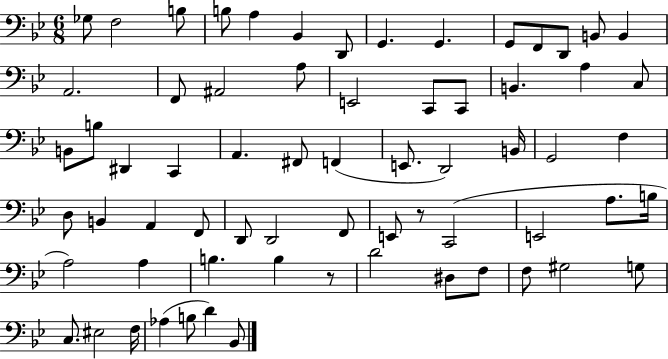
X:1
T:
M:6/8
L:1/8
K:Bb clef=bass
_G, F,4 =B, | =B, A,2 _B,,2 D,, | G,,3 G,,3 | G,, F,, D,, =B,, =B,,2 |
A,,6 | F,, ^A,,4 =A, | =E,,4 C,, C,, | =B,,3 A,2 C, |
=B,, =B, ^D,,2 C,,2 | A,,3 ^F,, (=F,,2 | =E,,3/2 D,,4) =B,,/2 | G,,4 F,2 |
D, =B,,2 A,,2 F,, | D,, D,,4 F,, | =E,, z (C,,4 | =E,,4 A,3/2 =B,/2 |
A,4) A,2 | =B,3 =B,2 z | D4 ^D, F, | F, ^G,4 =G, |
C,3/2 ^E,4 F,/2 | (_A,2 =B, D2) _B,, |]